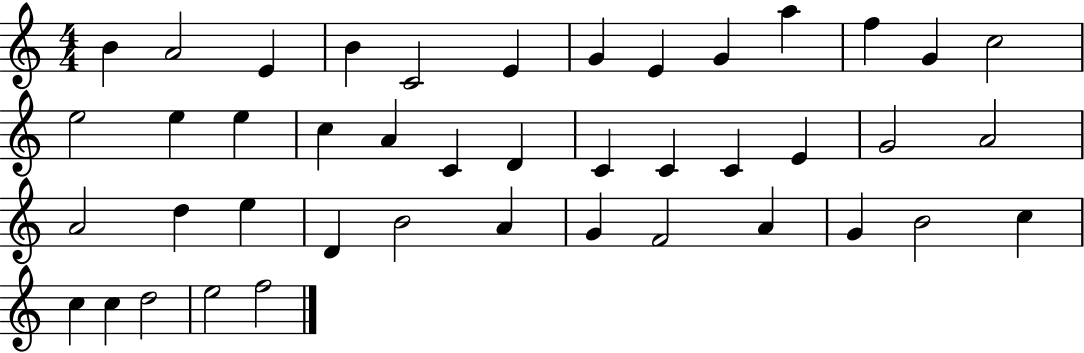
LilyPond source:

{
  \clef treble
  \numericTimeSignature
  \time 4/4
  \key c \major
  b'4 a'2 e'4 | b'4 c'2 e'4 | g'4 e'4 g'4 a''4 | f''4 g'4 c''2 | \break e''2 e''4 e''4 | c''4 a'4 c'4 d'4 | c'4 c'4 c'4 e'4 | g'2 a'2 | \break a'2 d''4 e''4 | d'4 b'2 a'4 | g'4 f'2 a'4 | g'4 b'2 c''4 | \break c''4 c''4 d''2 | e''2 f''2 | \bar "|."
}